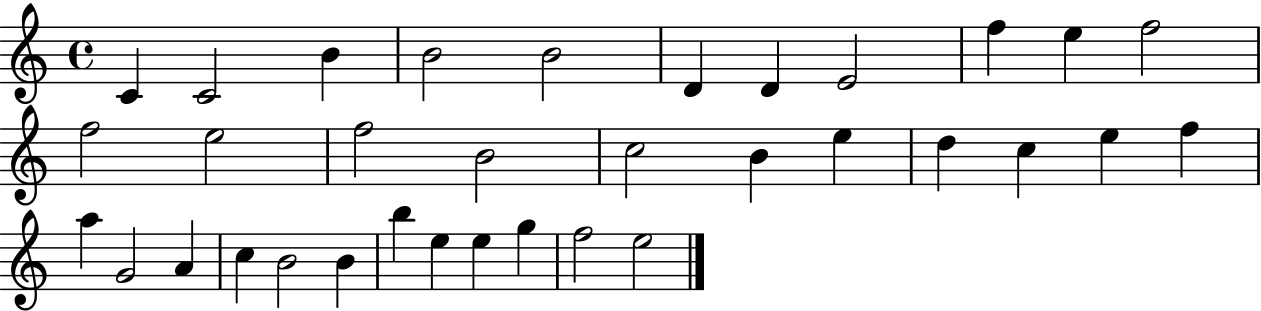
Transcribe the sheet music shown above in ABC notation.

X:1
T:
M:C
L:1/8
K:C
C2 C4 B2 | B4 B4 | D2 D2 E4 | f2 e2 f4 |
f4 e4 | f4 B4 | c4 B2 e2 | d2 c2 e2 f2 |
a2 G4 A2 | c2 B4 B2 | b2 e2 e2 g2 | f4 e4 |]